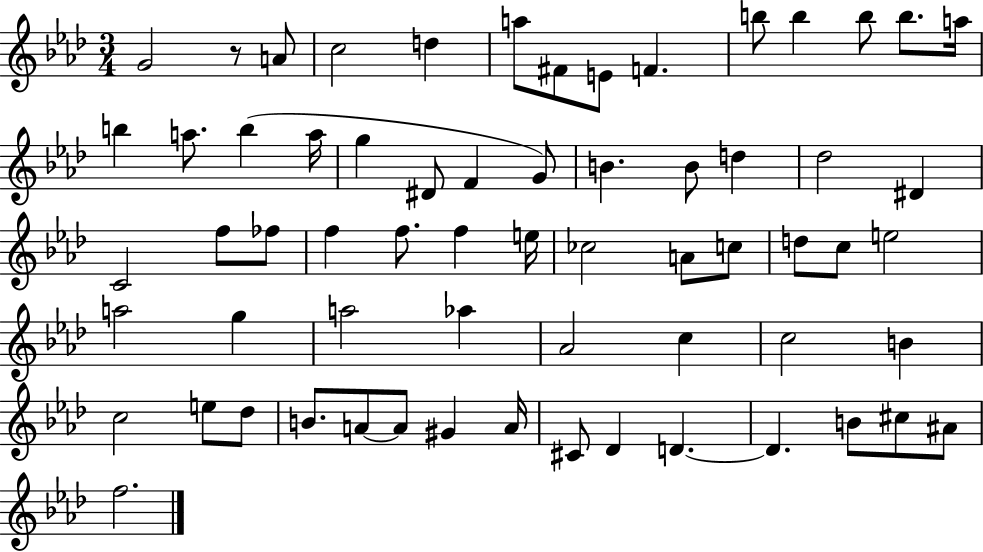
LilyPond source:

{
  \clef treble
  \numericTimeSignature
  \time 3/4
  \key aes \major
  g'2 r8 a'8 | c''2 d''4 | a''8 fis'8 e'8 f'4. | b''8 b''4 b''8 b''8. a''16 | \break b''4 a''8. b''4( a''16 | g''4 dis'8 f'4 g'8) | b'4. b'8 d''4 | des''2 dis'4 | \break c'2 f''8 fes''8 | f''4 f''8. f''4 e''16 | ces''2 a'8 c''8 | d''8 c''8 e''2 | \break a''2 g''4 | a''2 aes''4 | aes'2 c''4 | c''2 b'4 | \break c''2 e''8 des''8 | b'8. a'8~ a'8 gis'4 a'16 | cis'8 des'4 d'4.~ | d'4. b'8 cis''8 ais'8 | \break f''2. | \bar "|."
}